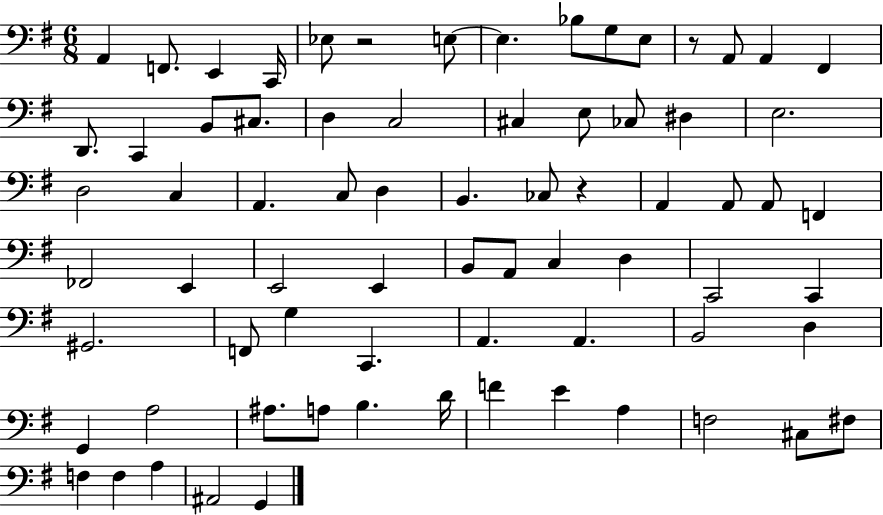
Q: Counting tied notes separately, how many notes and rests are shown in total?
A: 73